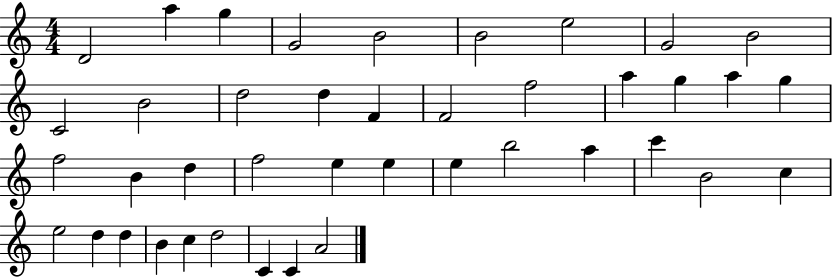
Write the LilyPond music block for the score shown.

{
  \clef treble
  \numericTimeSignature
  \time 4/4
  \key c \major
  d'2 a''4 g''4 | g'2 b'2 | b'2 e''2 | g'2 b'2 | \break c'2 b'2 | d''2 d''4 f'4 | f'2 f''2 | a''4 g''4 a''4 g''4 | \break f''2 b'4 d''4 | f''2 e''4 e''4 | e''4 b''2 a''4 | c'''4 b'2 c''4 | \break e''2 d''4 d''4 | b'4 c''4 d''2 | c'4 c'4 a'2 | \bar "|."
}